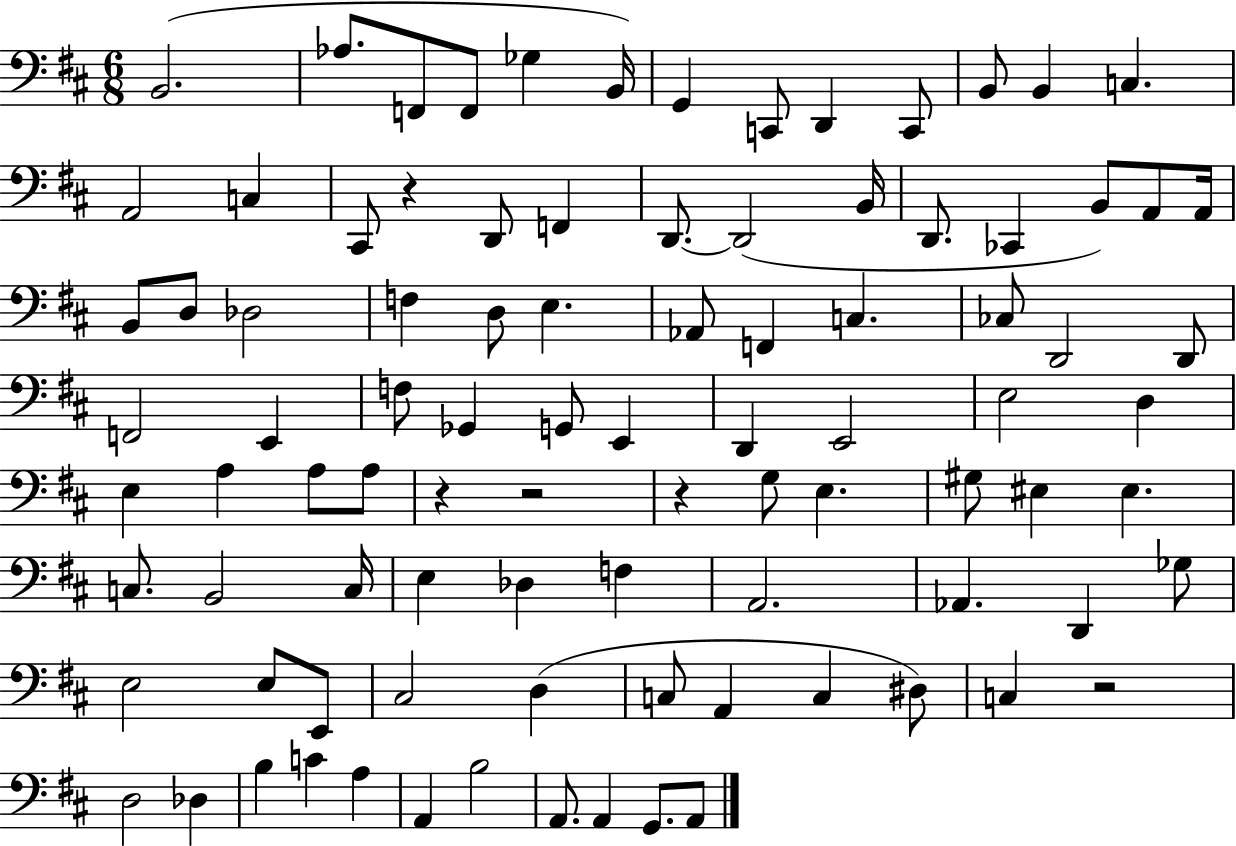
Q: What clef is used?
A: bass